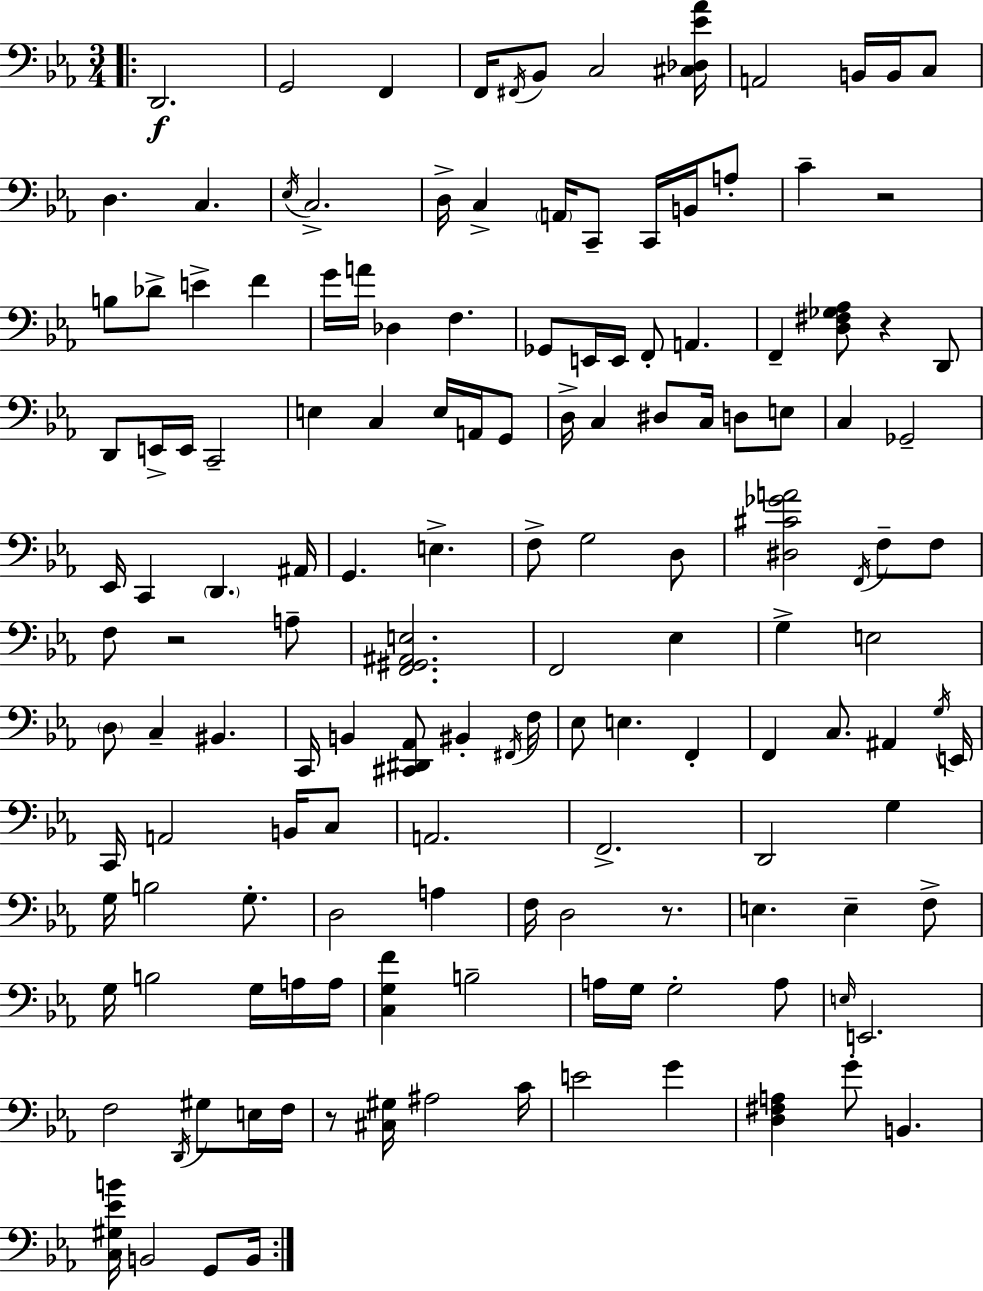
{
  \clef bass
  \numericTimeSignature
  \time 3/4
  \key ees \major
  \repeat volta 2 { \bar ".|:" d,2.\f | g,2 f,4 | f,16 \acciaccatura { fis,16 } bes,8 c2 <cis des ees' aes'>16 | a,2 b,16 b,16 c8 | \break d4. c4. | \acciaccatura { ees16 } c2.-> | d16-> c4-> \parenthesize a,16 c,8-- c,16 b,16 a8-. | c'4-- r2 | \break b8 des'8-> e'4-> f'4 | g'16 a'16 des4 f4. | ges,8 e,16 e,16 f,8-. a,4. | f,4-- <d fis ges aes>8 r4 d,8 | \break d,8 e,16-> e,16 c,2-- | e4 c4 e16 a,16 g,8 | d16-> c4 dis8 c16 d8 e8 | c4 ges,2-- | \break ees,16 c,4 \parenthesize d,4. ais,16 | g,4. e4.-> | f8-> g2 d8 | <dis cis' ges' a'>2 \acciaccatura { f,16 } f8-- f8 | \break f8 r2 a8-- | <f, gis, ais, e>2. | f,2 ees4 | g4-> e2 | \break \parenthesize d8 c4-- bis,4. | c,16 b,4 <cis, dis, aes,>8 bis,4-. \acciaccatura { fis,16 } f16 | ees8 e4. f,4-. | f,4 c8. ais,4 \acciaccatura { g16 } e,16 | \break c,16 a,2 b,16 c8 | a,2. | f,2.-> | d,2 g4 | \break g16 b2 g8.-. | d2 a4 | f16 d2 r8. | e4. e4-- f8-> | \break g16 b2 g16 a16 a16 | <c g f'>4 b2-- | a16 g16 g2-. a8 | \grace { e16 } e,2. | \break f2 \acciaccatura { d,16 } gis8 e16 f16 | r8 <cis gis>16 ais2 c'16 | e'2 g'4 | <d fis a>4 g'8-. b,4. | \break <c gis ees' b'>16 b,2 g,8 b,16 | }
}